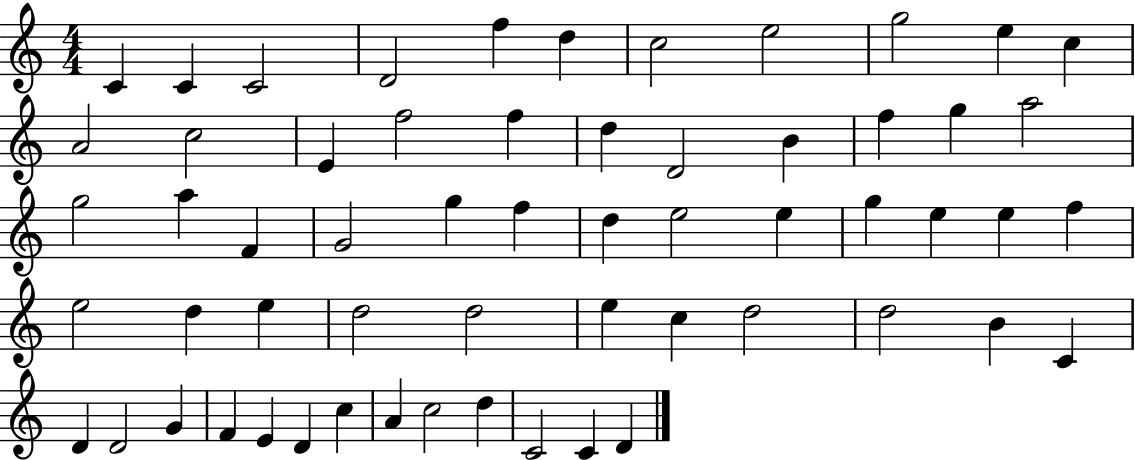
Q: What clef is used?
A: treble